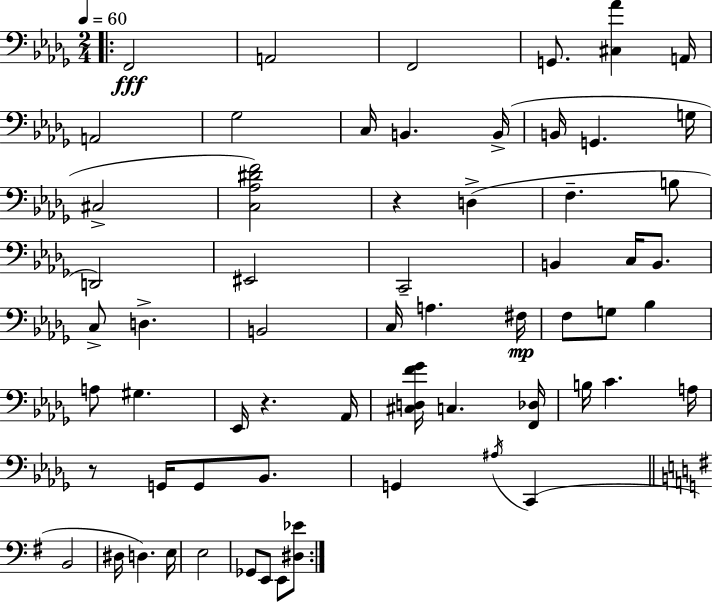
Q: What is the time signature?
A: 2/4